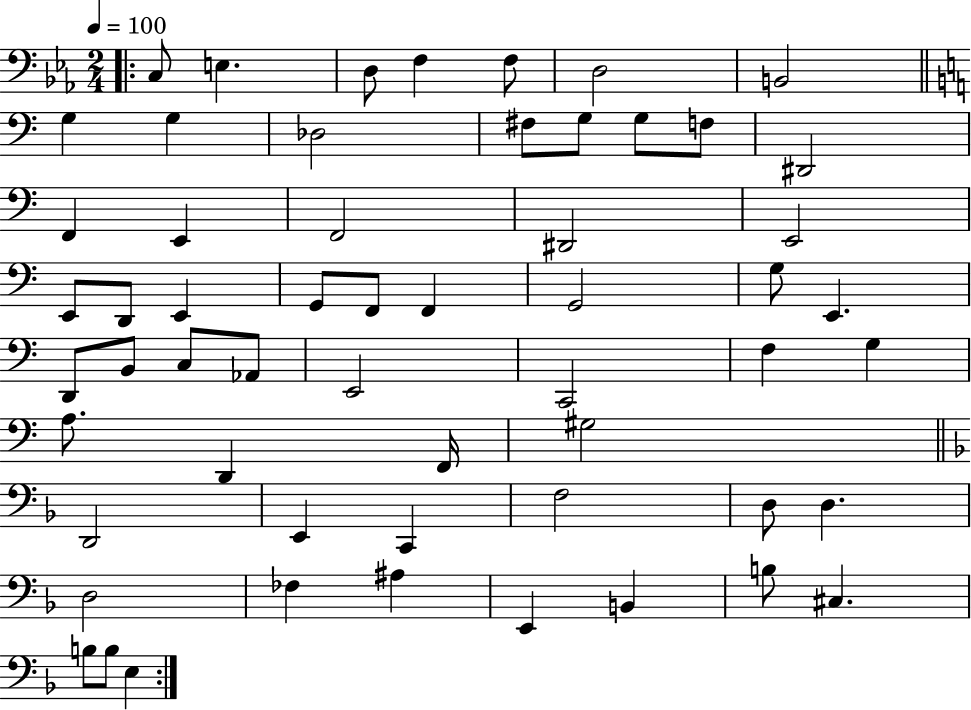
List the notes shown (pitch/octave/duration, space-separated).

C3/e E3/q. D3/e F3/q F3/e D3/h B2/h G3/q G3/q Db3/h F#3/e G3/e G3/e F3/e D#2/h F2/q E2/q F2/h D#2/h E2/h E2/e D2/e E2/q G2/e F2/e F2/q G2/h G3/e E2/q. D2/e B2/e C3/e Ab2/e E2/h C2/h F3/q G3/q A3/e. D2/q F2/s G#3/h D2/h E2/q C2/q F3/h D3/e D3/q. D3/h Fb3/q A#3/q E2/q B2/q B3/e C#3/q. B3/e B3/e E3/q